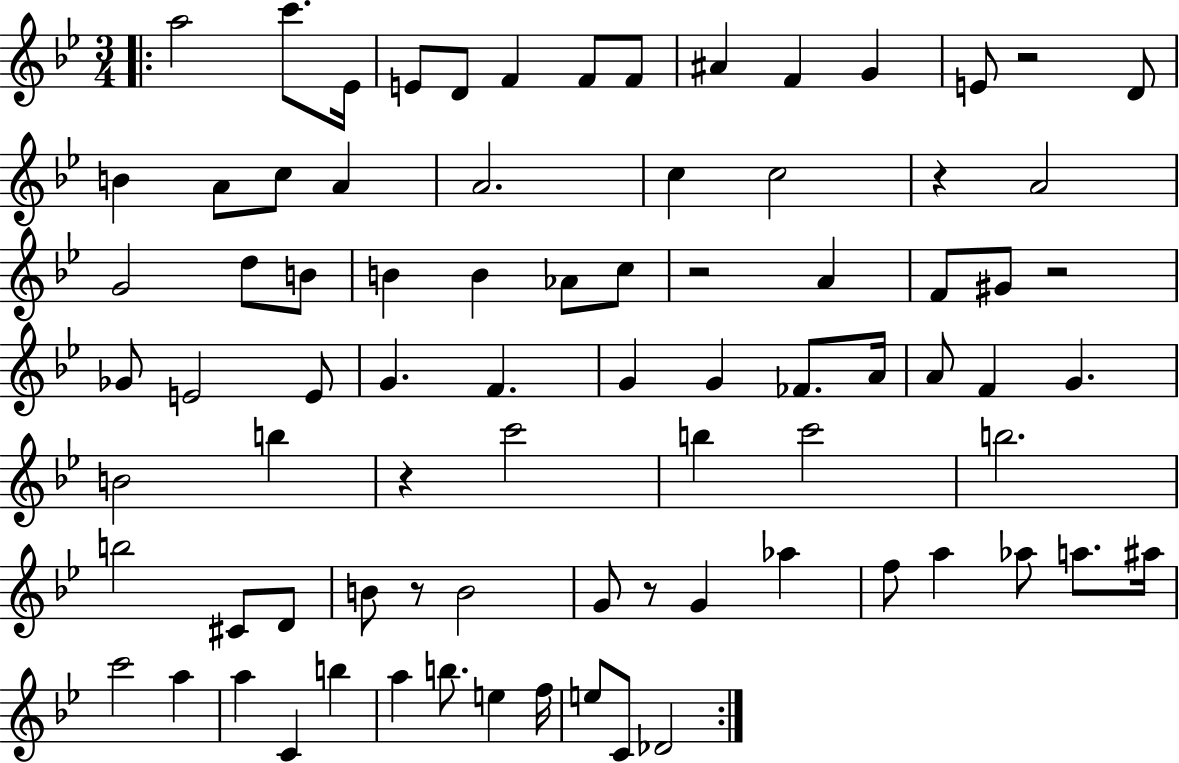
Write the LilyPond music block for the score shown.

{
  \clef treble
  \numericTimeSignature
  \time 3/4
  \key bes \major
  \repeat volta 2 { \bar ".|:" a''2 c'''8. ees'16 | e'8 d'8 f'4 f'8 f'8 | ais'4 f'4 g'4 | e'8 r2 d'8 | \break b'4 a'8 c''8 a'4 | a'2. | c''4 c''2 | r4 a'2 | \break g'2 d''8 b'8 | b'4 b'4 aes'8 c''8 | r2 a'4 | f'8 gis'8 r2 | \break ges'8 e'2 e'8 | g'4. f'4. | g'4 g'4 fes'8. a'16 | a'8 f'4 g'4. | \break b'2 b''4 | r4 c'''2 | b''4 c'''2 | b''2. | \break b''2 cis'8 d'8 | b'8 r8 b'2 | g'8 r8 g'4 aes''4 | f''8 a''4 aes''8 a''8. ais''16 | \break c'''2 a''4 | a''4 c'4 b''4 | a''4 b''8. e''4 f''16 | e''8 c'8 des'2 | \break }
}